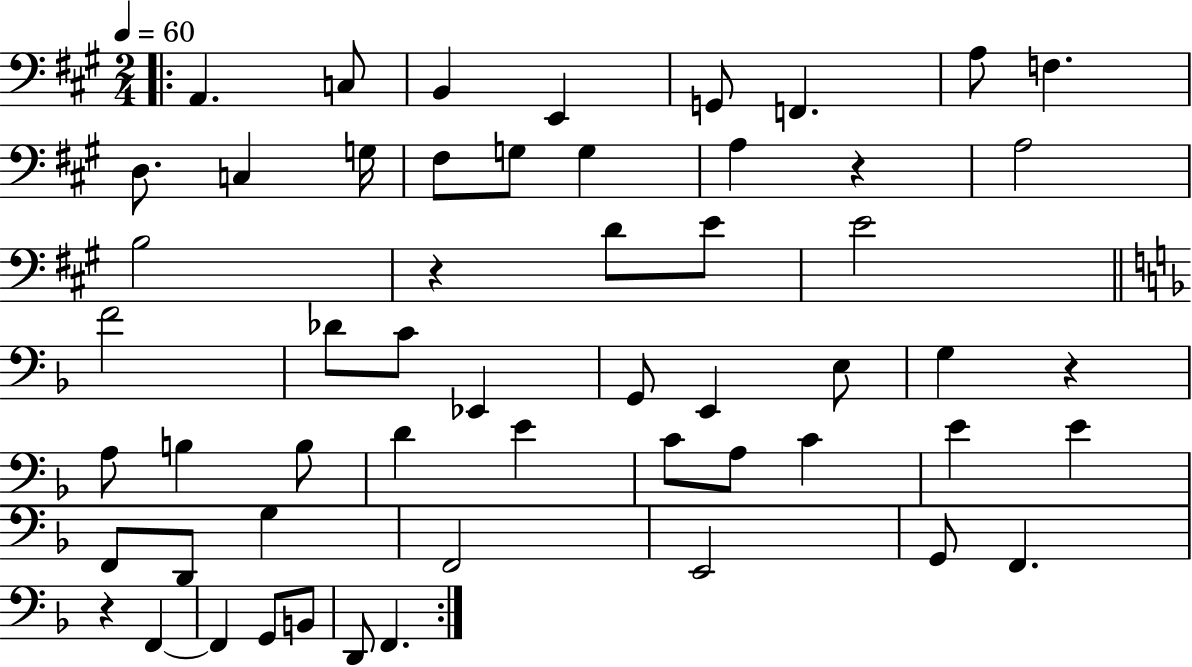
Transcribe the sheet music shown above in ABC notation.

X:1
T:
M:2/4
L:1/8
Q:1/4=60
K:A clef=bass
|: A,,3 =C, | B,,2 E,,2 | =G,, =F,,3 | A, =F,3 |
D,3/2 =C,2 =G,/2 | F, =G, =G,2 | A,2 z2 | A,4 |
B,4 | z2 D E | E4 ||
K:F clef=bass
F4 | _D C _E,,2 | G,, E,,2 E, | G,2 z2 |
A, =B,2 =B, | D2 E2 | C A, C2 | E2 E2 |
F,, D,, G,2 | F,,4 | E,,4 | G,, F,,3 |
z2 F,,2- | F,,2 G,, =B,, | D,, F,,3 :|